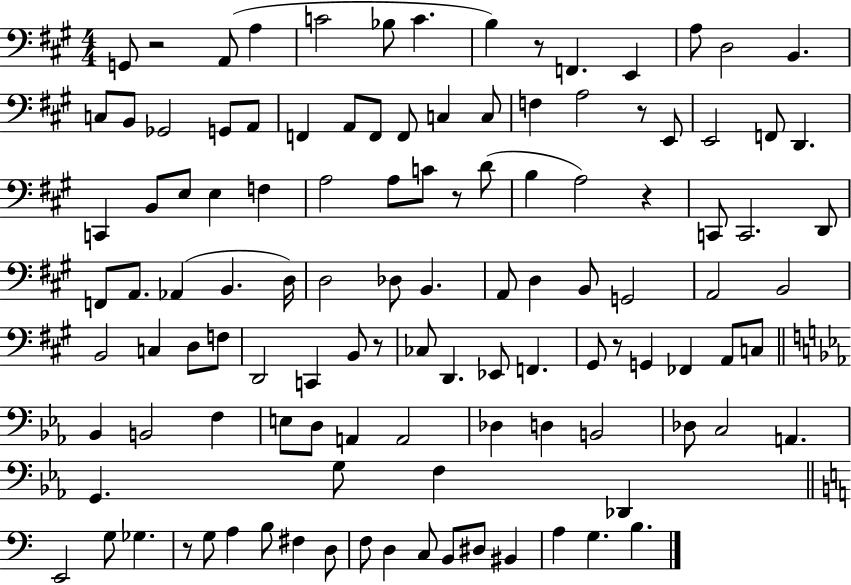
{
  \clef bass
  \numericTimeSignature
  \time 4/4
  \key a \major
  g,8 r2 a,8( a4 | c'2 bes8 c'4. | b4) r8 f,4. e,4 | a8 d2 b,4. | \break c8 b,8 ges,2 g,8 a,8 | f,4 a,8 f,8 f,8 c4 c8 | f4 a2 r8 e,8 | e,2 f,8 d,4. | \break c,4 b,8 e8 e4 f4 | a2 a8 c'8 r8 d'8( | b4 a2) r4 | c,8 c,2. d,8 | \break f,8 a,8. aes,4( b,4. d16) | d2 des8 b,4. | a,8 d4 b,8 g,2 | a,2 b,2 | \break b,2 c4 d8 f8 | d,2 c,4 b,8 r8 | ces8 d,4. ees,8 f,4. | gis,8 r8 g,4 fes,4 a,8 c8 | \break \bar "||" \break \key ees \major bes,4 b,2 f4 | e8 d8 a,4 a,2 | des4 d4 b,2 | des8 c2 a,4. | \break g,4. g8 f4 des,4 | \bar "||" \break \key c \major e,2 g8 ges4. | r8 g8 a4 b8 fis4 d8 | f8 d4 c8 b,8 dis8 bis,4 | a4 g4. b4. | \break \bar "|."
}